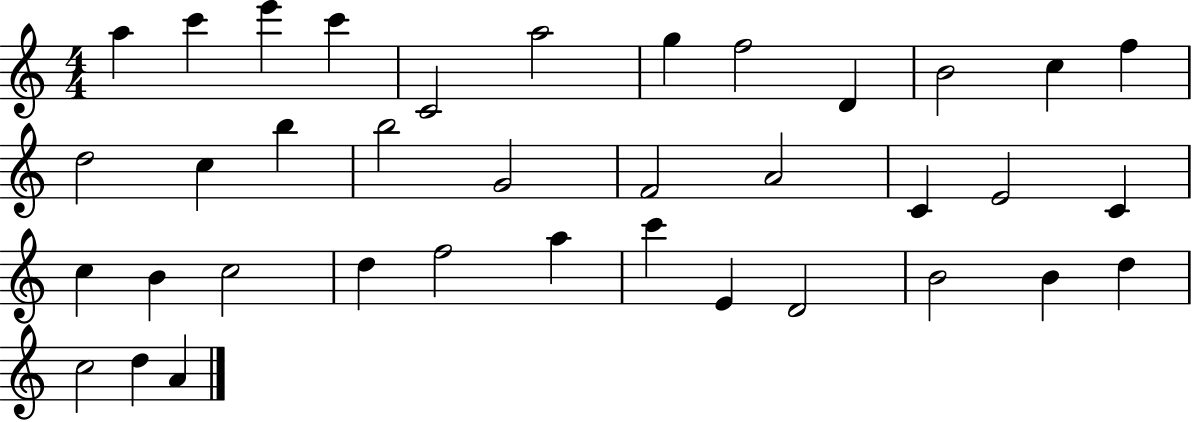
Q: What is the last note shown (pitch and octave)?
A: A4